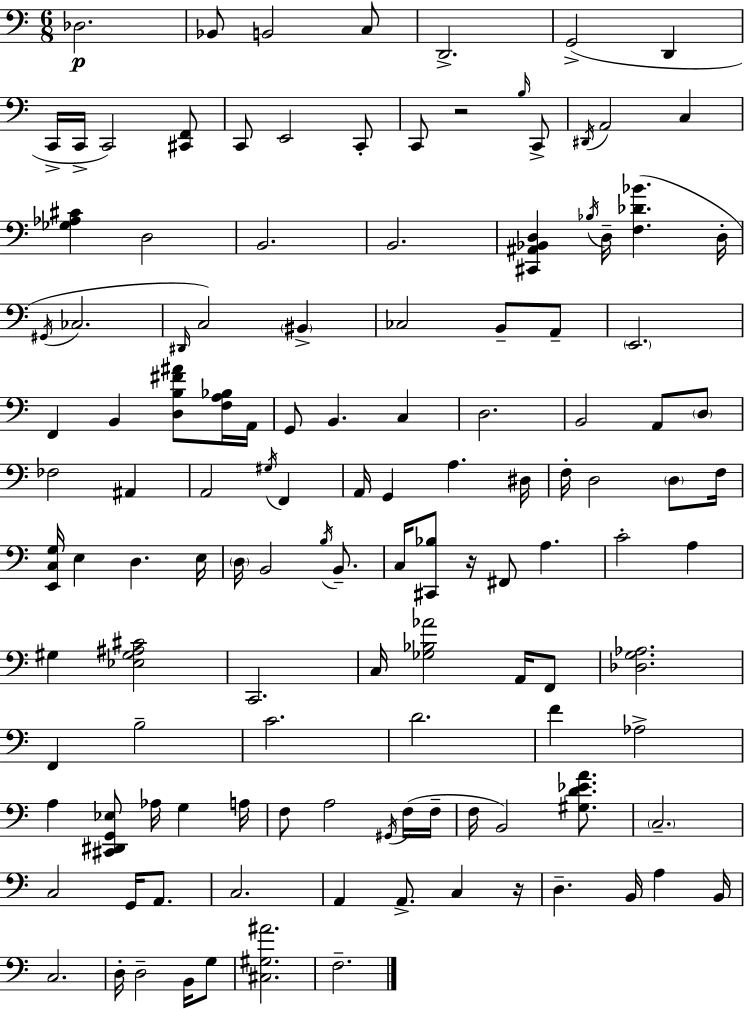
{
  \clef bass
  \numericTimeSignature
  \time 6/8
  \key c \major
  des2.\p | bes,8 b,2 c8 | d,2.-> | g,2->( d,4 | \break c,16-> c,16-> c,2) <cis, f,>8 | c,8 e,2 c,8-. | c,8 r2 \grace { b16 } c,8-> | \acciaccatura { dis,16 } a,2 c4 | \break <ges aes cis'>4 d2 | b,2. | b,2. | <cis, ais, bes, d>4 \acciaccatura { bes16 } d16-- <f des' bes'>4.( d16-. | \break \acciaccatura { gis,16 } ces2. | \grace { dis,16 }) c2 \parenthesize bis,4-> | ces2 b,8-- a,8-- | \parenthesize e,2. | \break f,4 b,4 <d b fis' ais'>8 <f a bes>16 a,16 | g,8 b,4. c4 | d2. | b,2 a,8 \parenthesize d8 | \break fes2 ais,4 | a,2 \acciaccatura { gis16 } f,4 | a,16 g,4 a4. dis16 | f16-. d2 \parenthesize d8 f16 | \break <e, c g>16 e4 d4. e16 | \parenthesize d16 b,2 \acciaccatura { b16 } b,8.-- | c16 <cis, bes>8 r16 fis,8 a4. | c'2-. a4 | \break gis4 <ees gis ais cis'>2 | c,2. | c16 <ges bes aes'>2 a,16 f,8 | <des g aes>2. | \break f,4 b2-- | c'2. | d'2. | f'4 aes2-> | \break a4 <cis, dis, g, ees>8 aes16 g4 a16 | f8 a2 \acciaccatura { gis,16 }( f16 f16-- | f16 b,2) <gis d' ees' a'>8. | \parenthesize c2.-- | \break c2 g,16 a,8. | c2. | a,4 a,8.-> c4 r16 | d4.-- b,16 a4 b,16 | \break c2. | d16-. d2-- b,16 g8 | <cis gis ais'>2. | f2.-- | \break \bar "|."
}